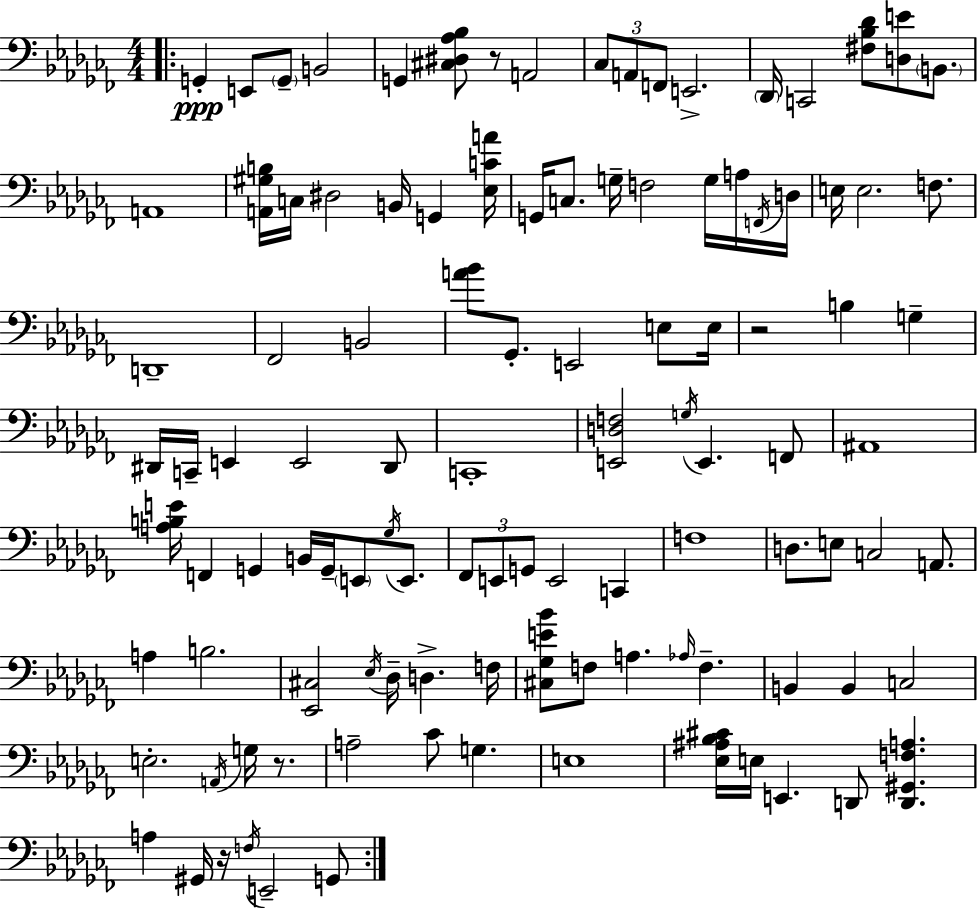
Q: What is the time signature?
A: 4/4